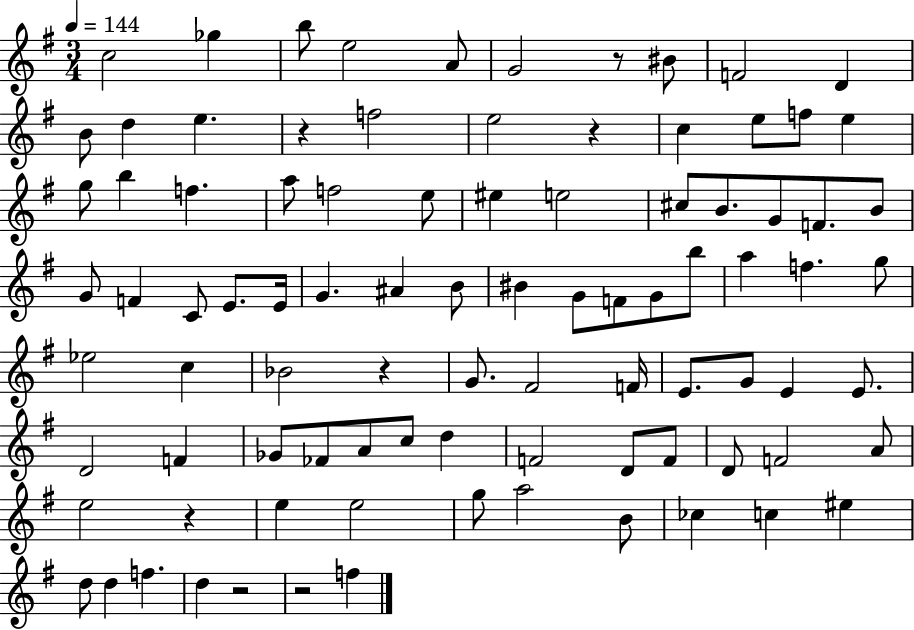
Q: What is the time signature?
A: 3/4